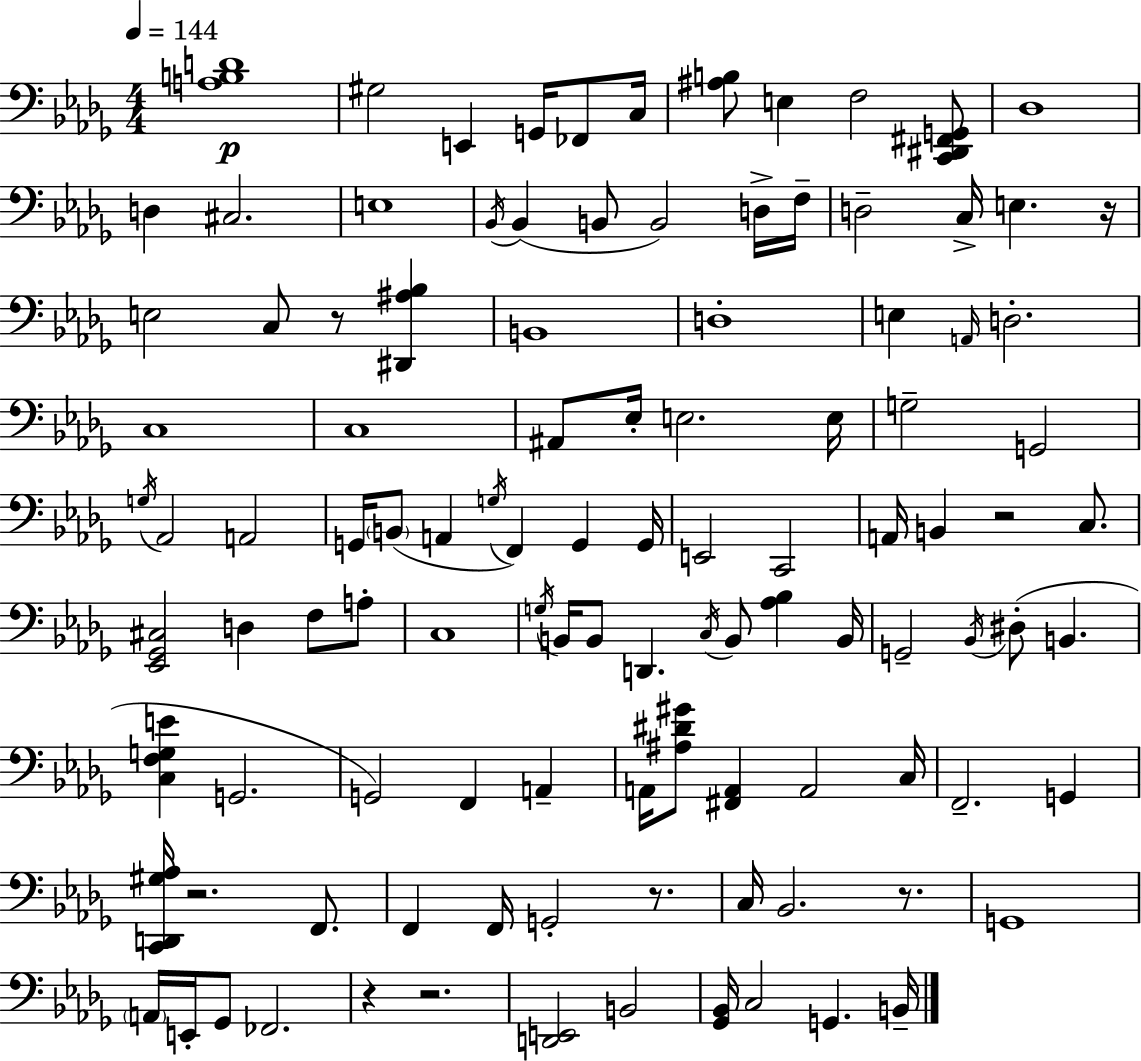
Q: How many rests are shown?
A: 8